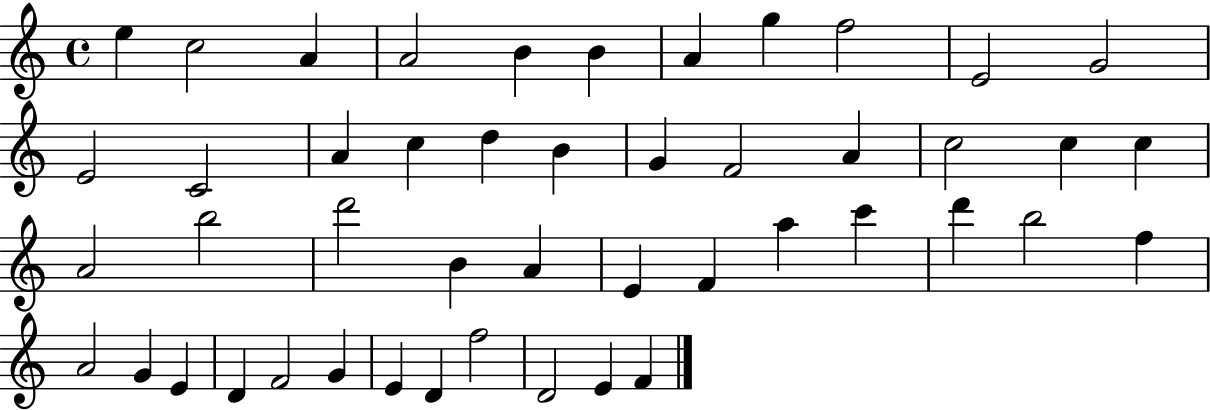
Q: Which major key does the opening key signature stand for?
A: C major